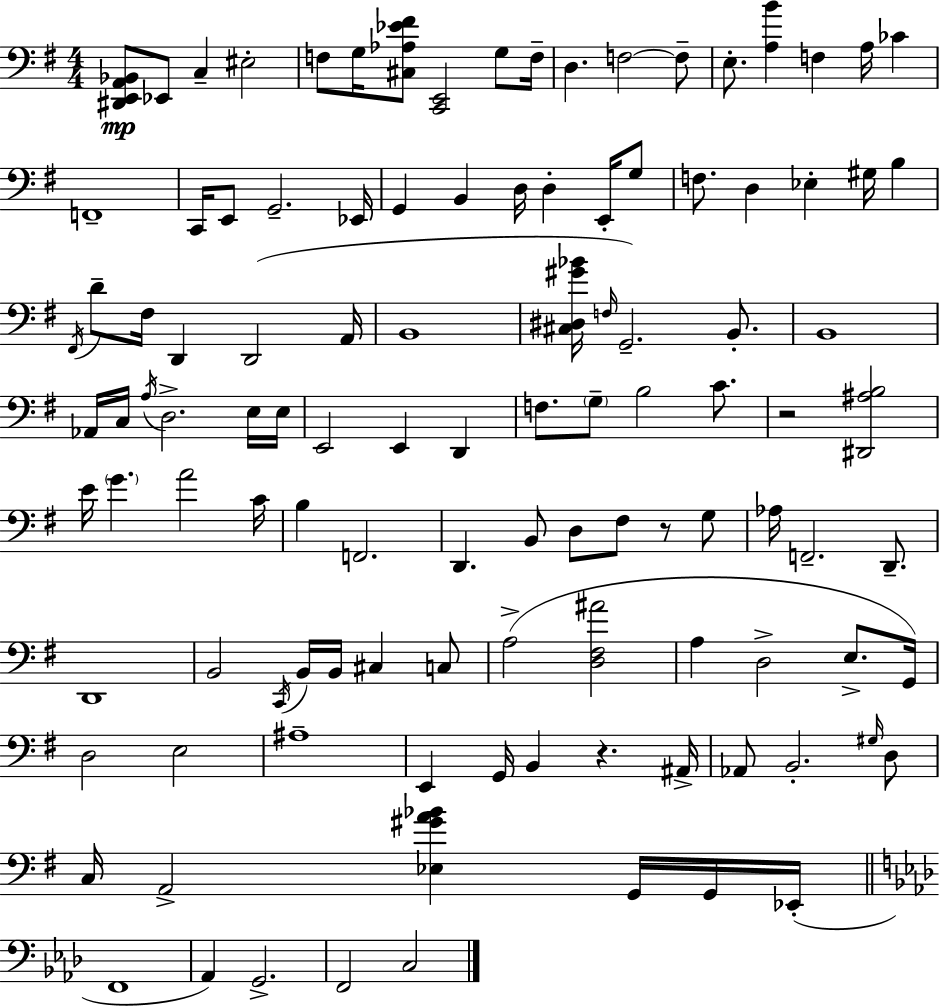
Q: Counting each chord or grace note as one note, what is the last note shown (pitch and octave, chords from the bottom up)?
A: C3